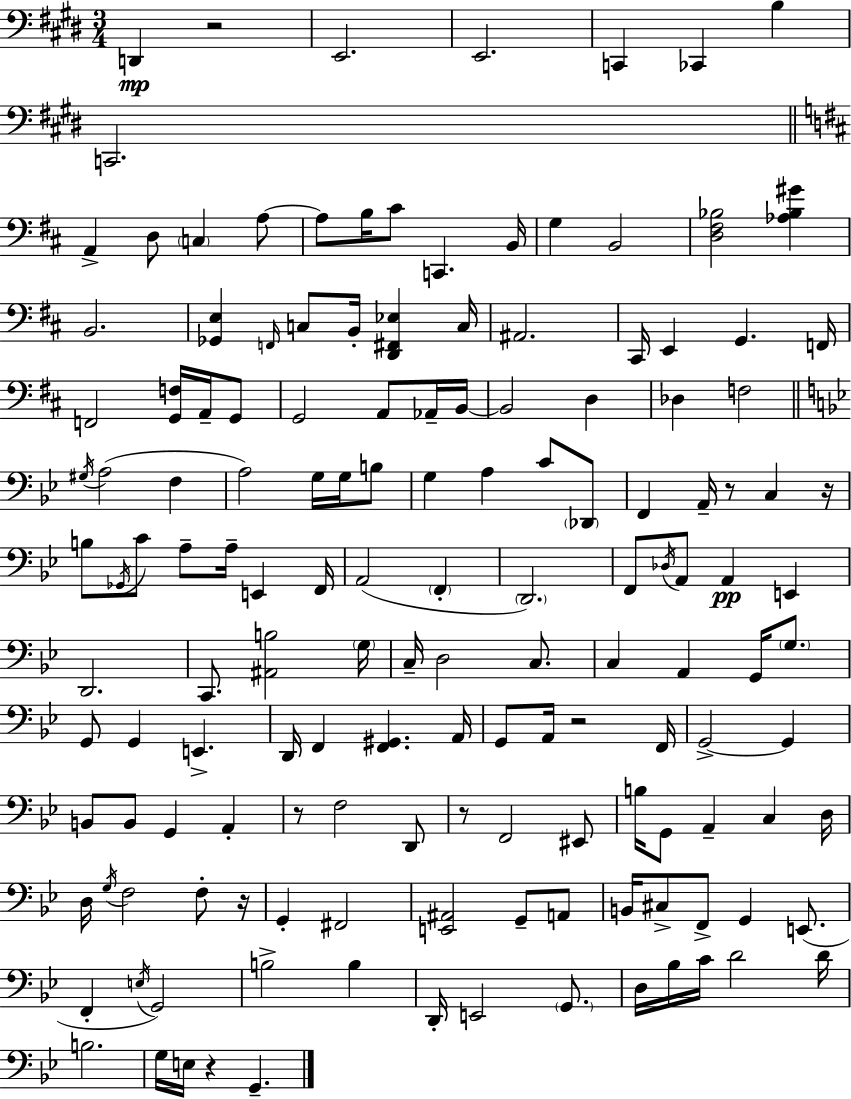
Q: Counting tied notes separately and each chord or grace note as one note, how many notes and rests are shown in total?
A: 148